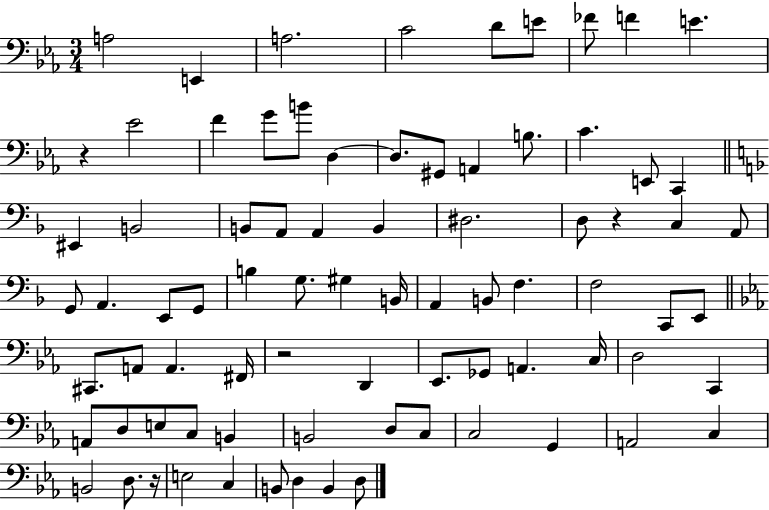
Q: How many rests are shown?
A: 4